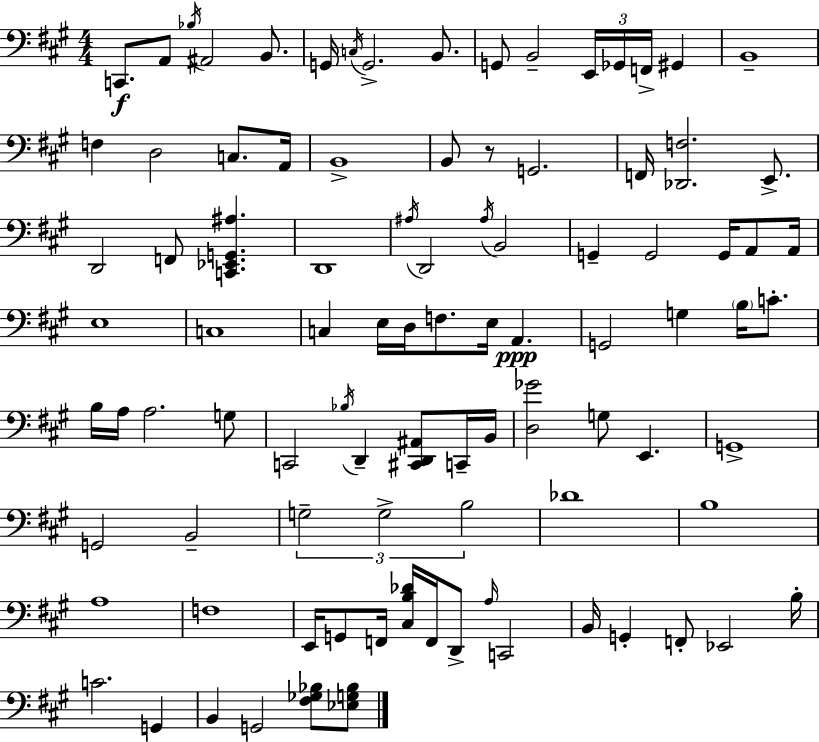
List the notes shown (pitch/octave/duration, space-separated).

C2/e. A2/e {Bb3/s} A#2/h B2/e. G2/s {C3/s} G2/h. B2/e. G2/e B2/h 3(E2/s Gb2/s F2/s) G#2/q B2/w F3/q D3/h C3/e. A2/s B2/w B2/e R/e G2/h. F2/s [Db2,F3]/h. E2/e. D2/h F2/e [C2,Eb2,G2,A#3]/q. D2/w {A#3/s} D2/h {A#3/s} B2/h G2/q G2/h G2/s A2/e A2/s E3/w C3/w C3/q E3/s D3/s F3/e. E3/s A2/q. G2/h G3/q B3/s C4/e. B3/s A3/s A3/h. G3/e C2/h {Bb3/s} D2/q [C#2,D2,A#2]/e C2/s B2/s [D3,Gb4]/h G3/e E2/q. G2/w G2/h B2/h 3(G3/h G3/h B3/h) Db4/w B3/w A3/w F3/w E2/s G2/e F2/s [C#3,B3,Db4]/s F2/s D2/e {A3/s} C2/h B2/s G2/q F2/e Eb2/h B3/s C4/h. G2/q B2/q G2/h [F#3,Gb3,Bb3]/e [Eb3,G3,Bb3]/e